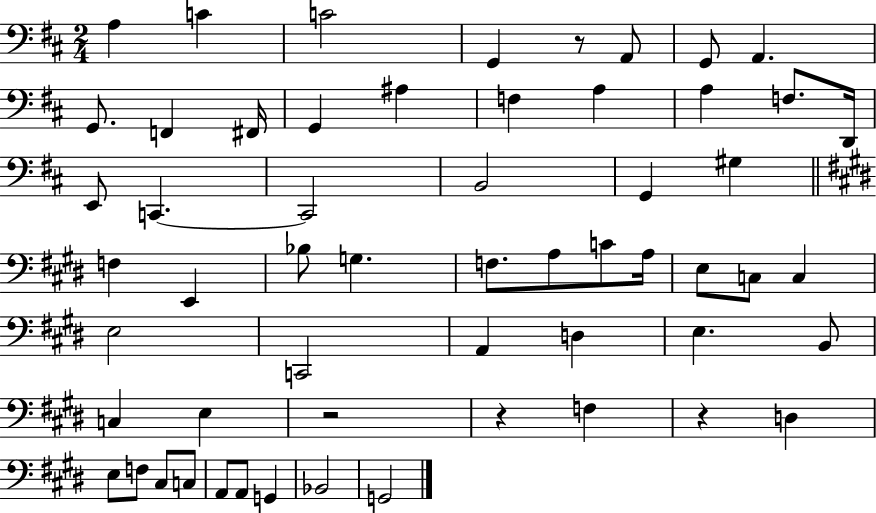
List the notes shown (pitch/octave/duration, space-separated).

A3/q C4/q C4/h G2/q R/e A2/e G2/e A2/q. G2/e. F2/q F#2/s G2/q A#3/q F3/q A3/q A3/q F3/e. D2/s E2/e C2/q. C2/h B2/h G2/q G#3/q F3/q E2/q Bb3/e G3/q. F3/e. A3/e C4/e A3/s E3/e C3/e C3/q E3/h C2/h A2/q D3/q E3/q. B2/e C3/q E3/q R/h R/q F3/q R/q D3/q E3/e F3/e C#3/e C3/e A2/e A2/e G2/q Bb2/h G2/h